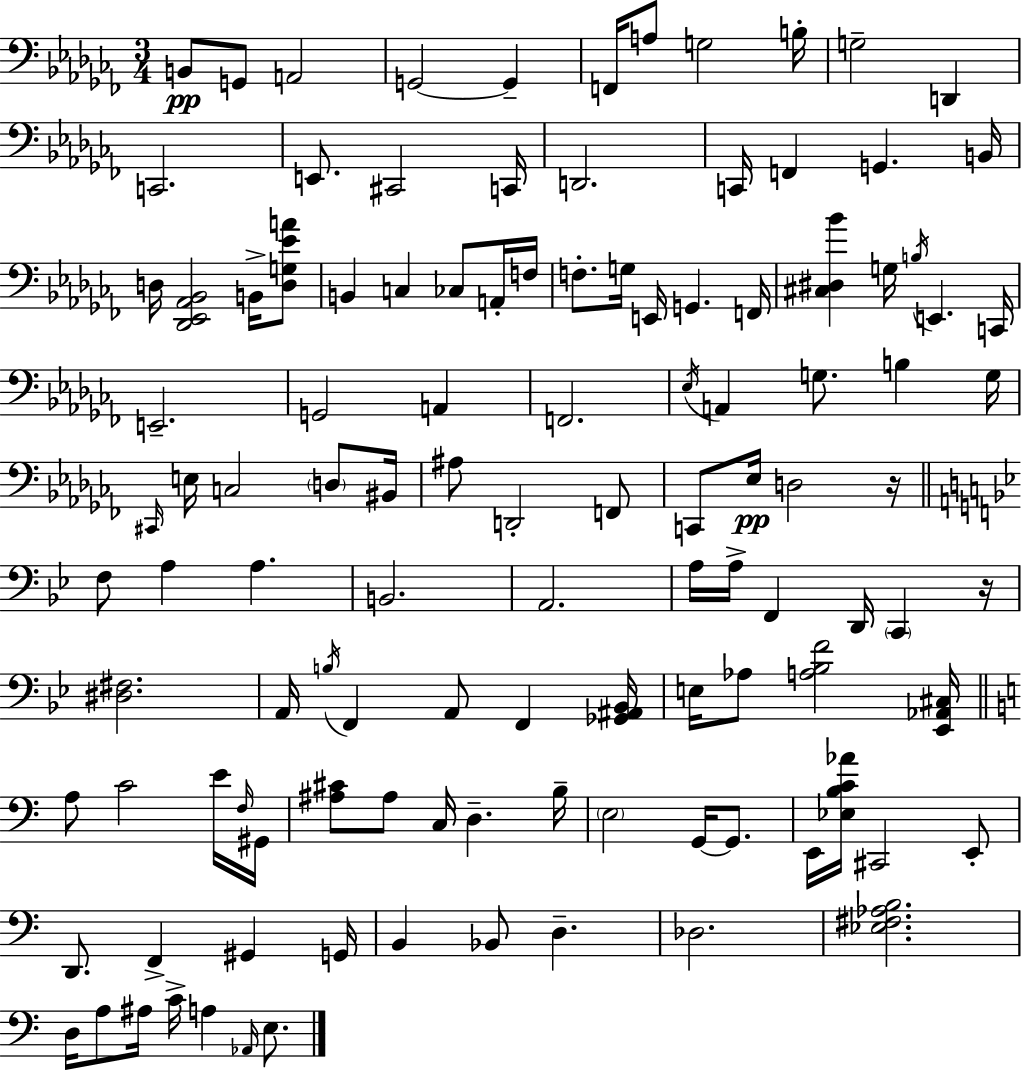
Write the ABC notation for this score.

X:1
T:
M:3/4
L:1/8
K:Abm clef=bass
!pp!=B,, =G,, =A,,4 | =G,,4- !tenuto!=G,,2 | =F,,/2 =A, =G,4 .=B,/2 | !tenuto!=G,4 =D,,2 |
=C,,6 | =E,,3/2 ^C,,4 =C,,/2 | =D,,6 | =C,,/2 =F,,2 =G,,3 =B,,/2 |
=D,/2 [_D,,E,,A,,B,,]4 !accent!=B,,/2 [=D,=G,E=A] | =B,,2 =C,2 _C, .=A,,/2 =F,/2 | .=F,3/2 =G,/2 =E,,/2 =G,,3 =F,,/2 | [^C,^D,B]2 =G,/2 {/=B,/2} =E,,3 =C,,/2 |
!tenuto!=E,,6 | =G,,4 =A,,2 | =F,,6 | {/E,/2} =A,,2 =G,3/2 =B,2 =G,/2 |
{^C,,/2} =E,/2 =C,4 =D, ^B,,/2 | ^A, .=D,,4 =F,, | =C,, !pp!E,/2 =D,4 z/2 ||
K:Bb clef=bass
F, A,2 A,3 | =B,,6 | A,,6 | A,/2 !accent!A,/2 F,,2 D,,/2 C,,2 z/2 |
[^D,^F,]6 | A,,/2 {/=B,/2} F,,2 A,, F,,2 [_G,,^A,,_B,,]/2 | =E,/2 _A, [=A,B,F]4 [_E,,_A,,^C,]/2 ||
K:C clef=bass
A, C4 E/2 {F,/2} ^G,,/2 | [^A,^C] ^A, =C,/2 !tenuto!D,3 !tenuto!B,/2 | E,4 G,,/2- G,,3/2 | E,,/2 [_E,B,C_A]/2 ^C,,4 .=E,, |
D,,3/2 !accent!F,,2 ^G,,2 =G,,/2 | B,,2 _B,, !tenuto!D,3 | _D,6 | [_E,^F,_A,B,]6 |
D,/2 A, ^A,/2 !accent!C/2 =A,2 {_A,,/2} E,3/2 |]